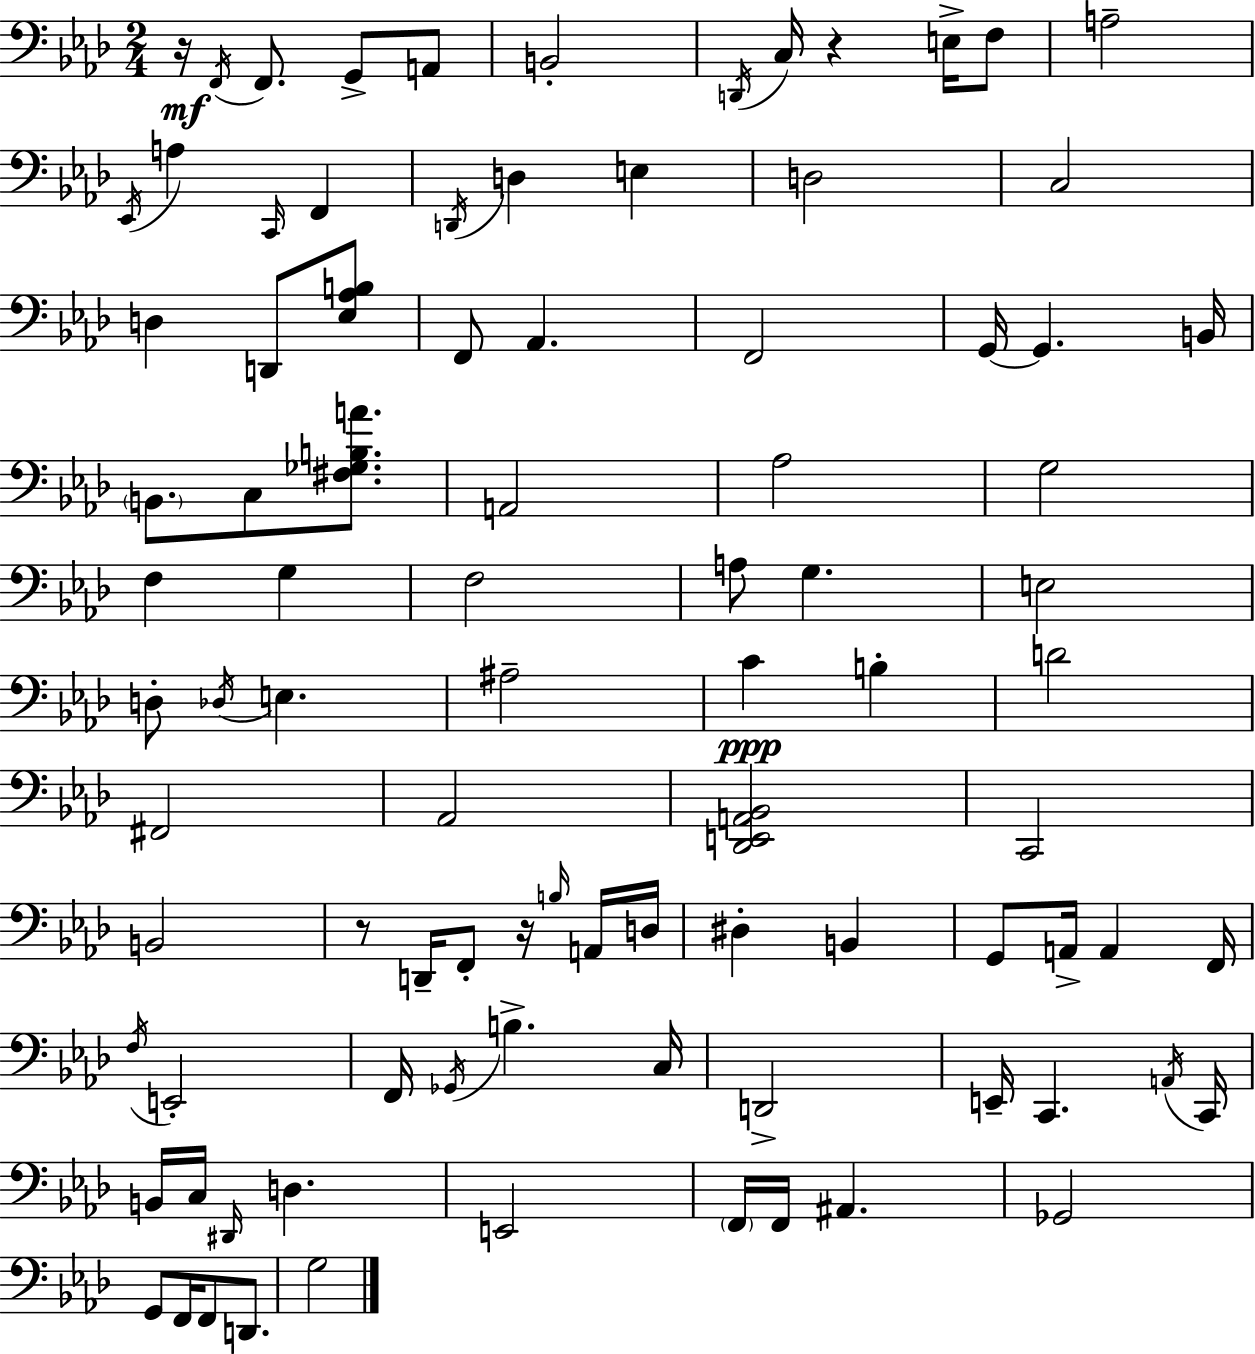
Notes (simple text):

R/s {F2/s} F2/e. G2/e A2/e B2/h {D2/s} C3/s R/q E3/s F3/e A3/h {Eb2/s} A3/q {C2/s} F2/q {D2/s} D3/q E3/q D3/h C3/h D3/q D2/e [Eb3,Ab3,B3]/e F2/e Ab2/q. F2/h G2/s G2/q. B2/s B2/e. C3/e [F#3,Gb3,B3,A4]/e. A2/h Ab3/h G3/h F3/q G3/q F3/h A3/e G3/q. E3/h D3/e {Db3/s} E3/q. A#3/h C4/q B3/q D4/h F#2/h Ab2/h [Db2,E2,A2,Bb2]/h C2/h B2/h R/e D2/s F2/e R/s {B3/s} A2/s D3/s D#3/q B2/q G2/e A2/s A2/q F2/s {F3/s} E2/h F2/s {Gb2/s} B3/q. C3/s D2/h E2/s C2/q. {A2/s} C2/s B2/s C3/s {D#2/s} D3/q. E2/h F2/s F2/s A#2/q. Gb2/h G2/e F2/s F2/e D2/e. G3/h